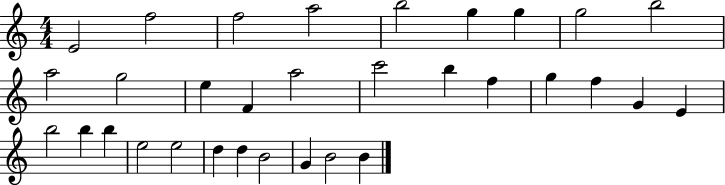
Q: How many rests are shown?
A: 0